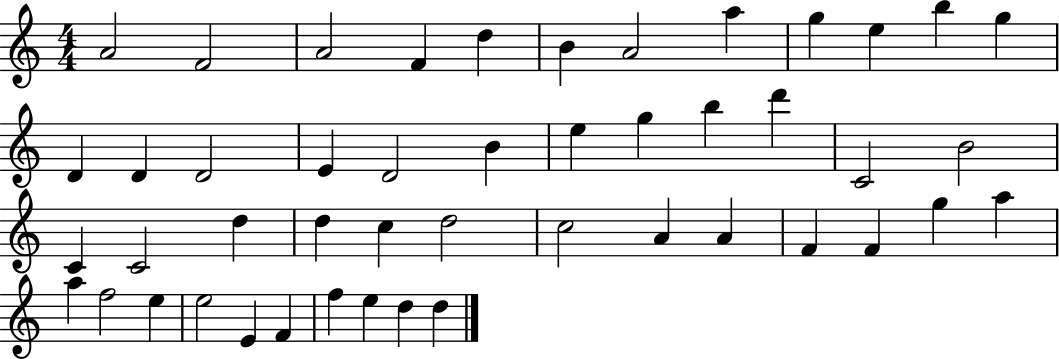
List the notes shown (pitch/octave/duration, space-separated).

A4/h F4/h A4/h F4/q D5/q B4/q A4/h A5/q G5/q E5/q B5/q G5/q D4/q D4/q D4/h E4/q D4/h B4/q E5/q G5/q B5/q D6/q C4/h B4/h C4/q C4/h D5/q D5/q C5/q D5/h C5/h A4/q A4/q F4/q F4/q G5/q A5/q A5/q F5/h E5/q E5/h E4/q F4/q F5/q E5/q D5/q D5/q